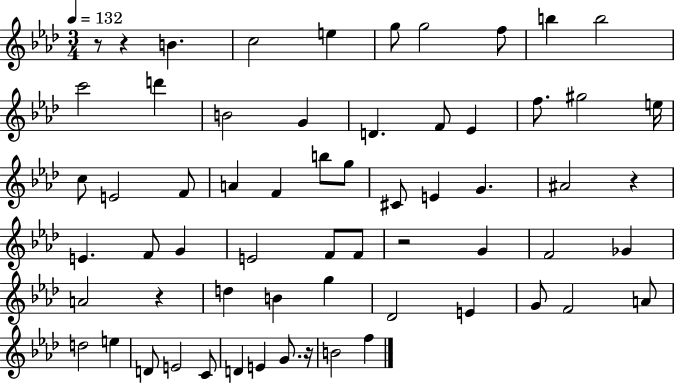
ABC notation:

X:1
T:
M:3/4
L:1/8
Q:1/4=132
K:Ab
z z2 =B3 | c4 =e2 | g g4 f | =b2 =b4 |
c'4 =d'2 | =B4 G2 | =D3 F E2 | f3/2 ^g4 =e/2 |
c =E4 F | =A2 F2 =b g | ^C =E2 G3 | ^A4 z2 |
=E3 F G2 | =E4 F F | z4 G2 | F4 _G2 |
=A4 z2 | =d2 =B2 g2 | D4 =E2 | G F4 =A |
=d4 =e2 | =D =E4 C | =D2 =E2 G3/2 z/2 | =B4 f2 |]